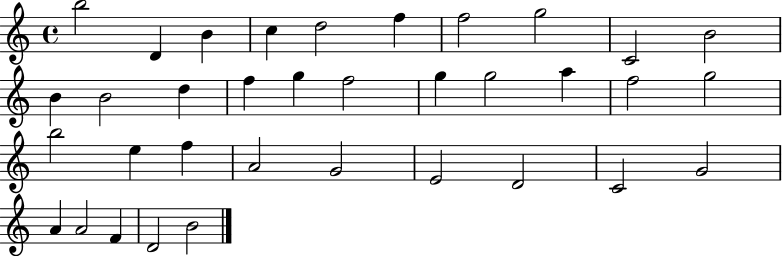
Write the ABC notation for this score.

X:1
T:
M:C
L:1/8
K:C
b4 D2 B2 | c2 d4 f2 | f4 g4 | C4 B4 |
B2 B4 d2 | f2 g2 f4 | g2 g4 a2 | f4 g4 |
b4 e2 f2 | A4 G4 | E4 D4 | C4 G4 |
A2 A4 F2 | D4 B4 |]